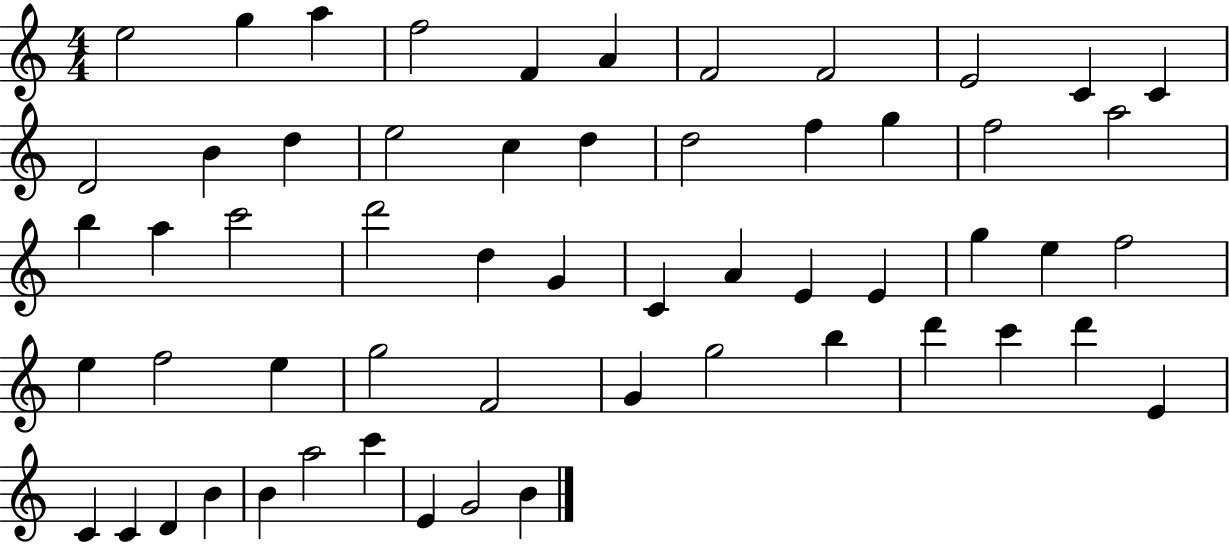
X:1
T:
M:4/4
L:1/8
K:C
e4 g2 a2 | f4 F2 A2 | F4 F4 | E4 C2 C2 |
D4 B2 d2 | e4 c2 d2 | d4 f2 g2 | f4 a4 |
b2 a2 c'4 | d'4 d2 G2 | C2 A2 E2 E2 | g2 e2 f4 |
e2 f4 e2 | g4 F4 | G2 g4 b2 | d'2 c'2 d'2 E2 |
C2 C2 D2 B2 | B2 a4 c'2 | E2 G4 B2 |]